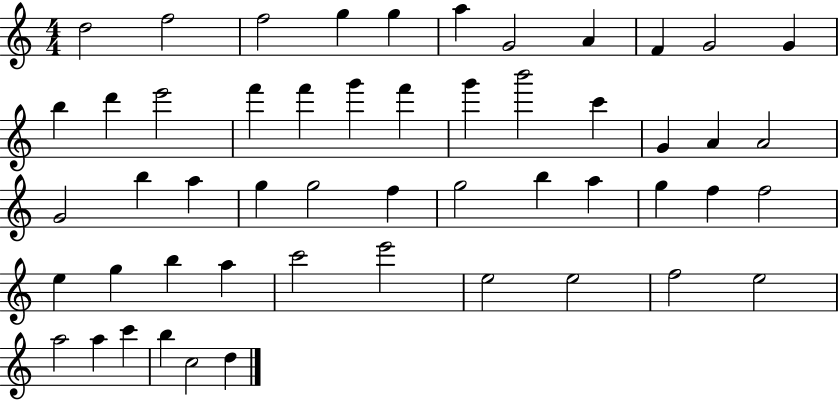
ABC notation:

X:1
T:
M:4/4
L:1/8
K:C
d4 f4 | f4 g2 g2 | a2 G4 A2 | F2 G4 G2 |
b2 d'2 e'4 | f'2 f'2 g'2 f'2 | g'2 b'4 c'2 | G2 A2 A4 |
G4 b2 a2 | g2 g4 f2 | g4 b2 a2 | g2 f2 f4 |
e2 g2 b2 a2 | c'4 e'4 | e4 e4 | f4 e4 |
a4 a2 c'2 | b2 c4 d2 |]